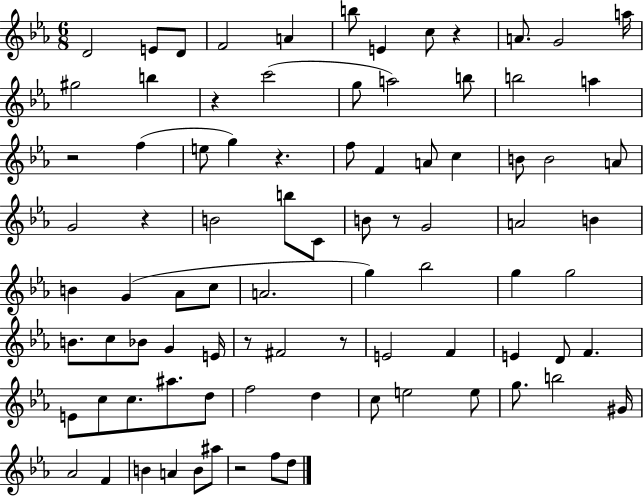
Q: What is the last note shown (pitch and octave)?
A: D5